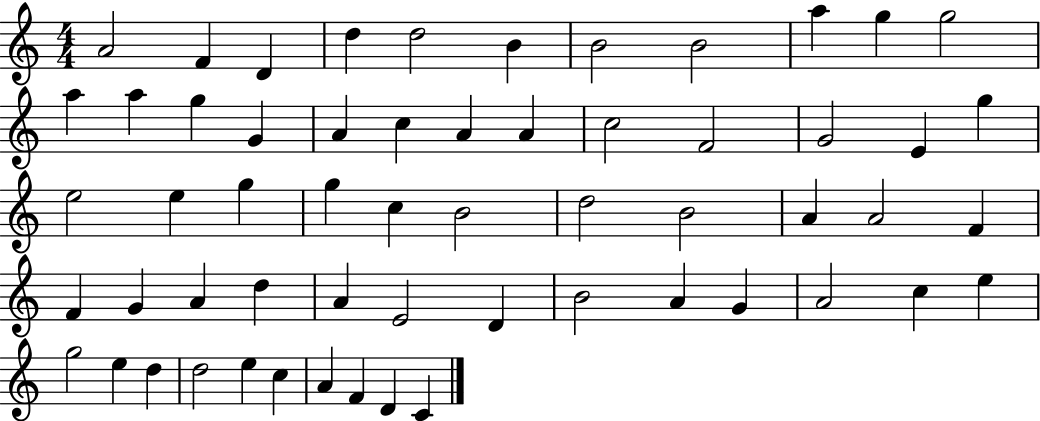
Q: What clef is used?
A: treble